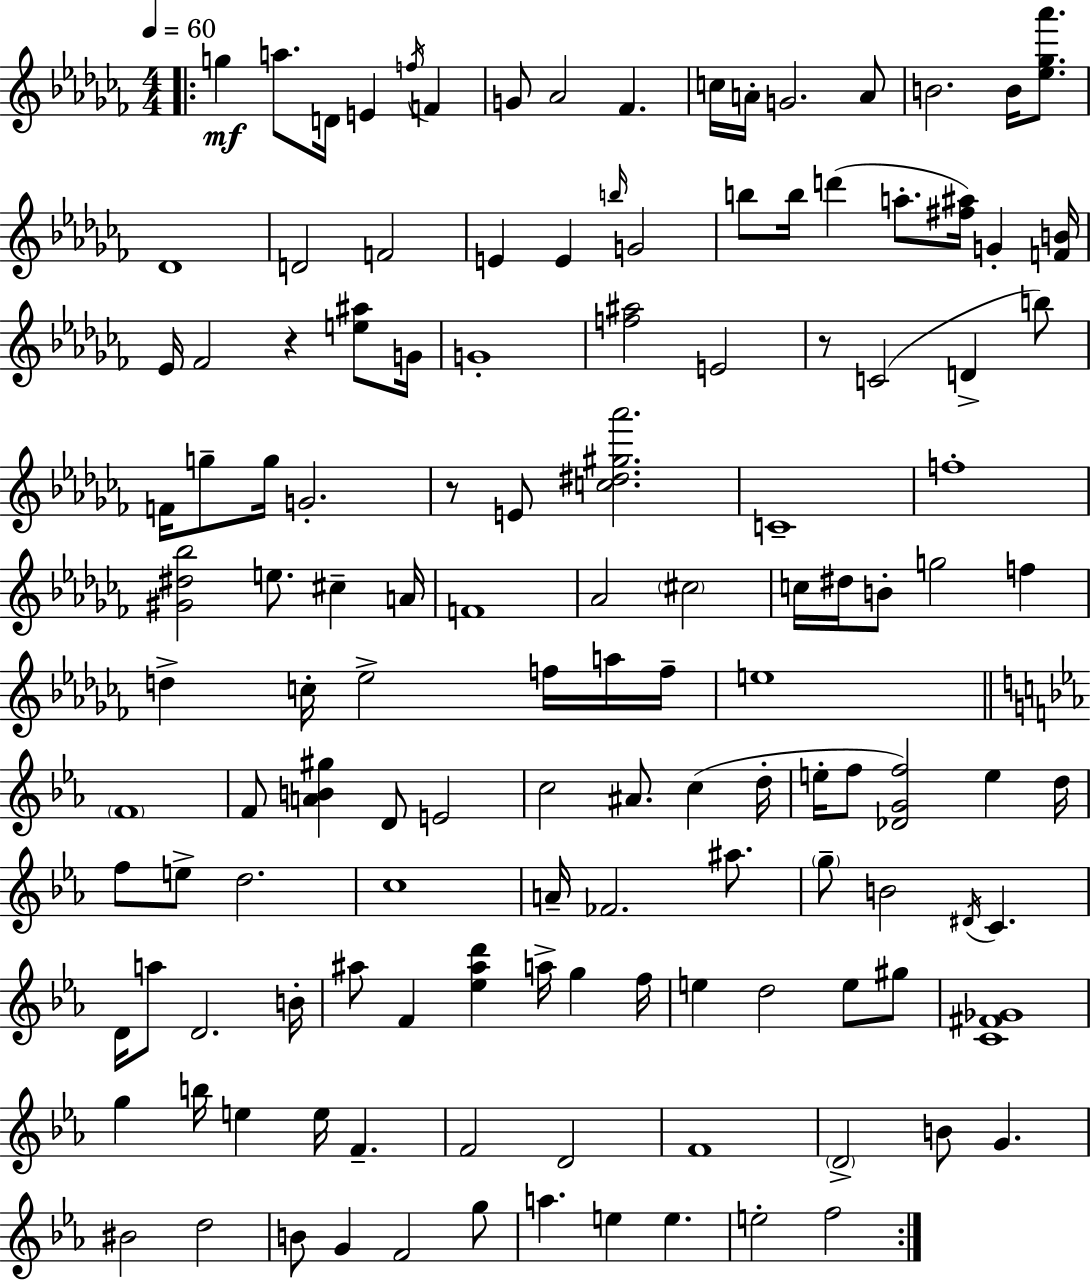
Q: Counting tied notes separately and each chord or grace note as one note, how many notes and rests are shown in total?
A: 132